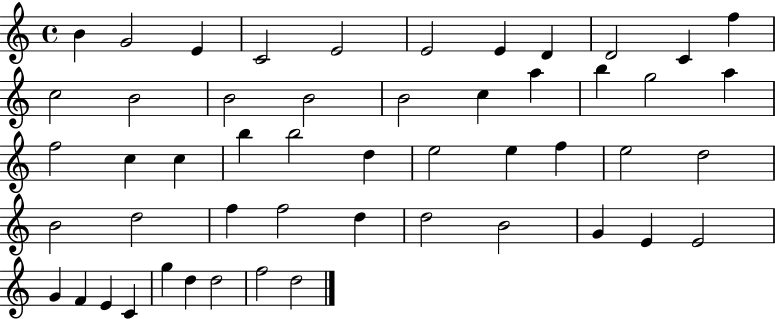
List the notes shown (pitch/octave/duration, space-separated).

B4/q G4/h E4/q C4/h E4/h E4/h E4/q D4/q D4/h C4/q F5/q C5/h B4/h B4/h B4/h B4/h C5/q A5/q B5/q G5/h A5/q F5/h C5/q C5/q B5/q B5/h D5/q E5/h E5/q F5/q E5/h D5/h B4/h D5/h F5/q F5/h D5/q D5/h B4/h G4/q E4/q E4/h G4/q F4/q E4/q C4/q G5/q D5/q D5/h F5/h D5/h